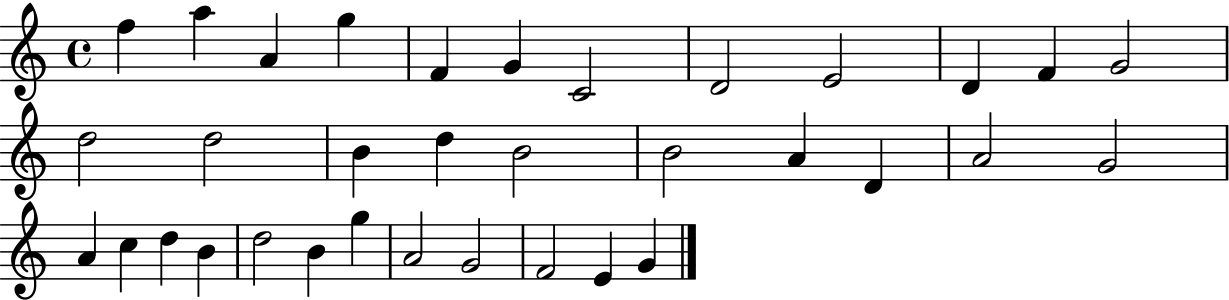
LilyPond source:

{
  \clef treble
  \time 4/4
  \defaultTimeSignature
  \key c \major
  f''4 a''4 a'4 g''4 | f'4 g'4 c'2 | d'2 e'2 | d'4 f'4 g'2 | \break d''2 d''2 | b'4 d''4 b'2 | b'2 a'4 d'4 | a'2 g'2 | \break a'4 c''4 d''4 b'4 | d''2 b'4 g''4 | a'2 g'2 | f'2 e'4 g'4 | \break \bar "|."
}